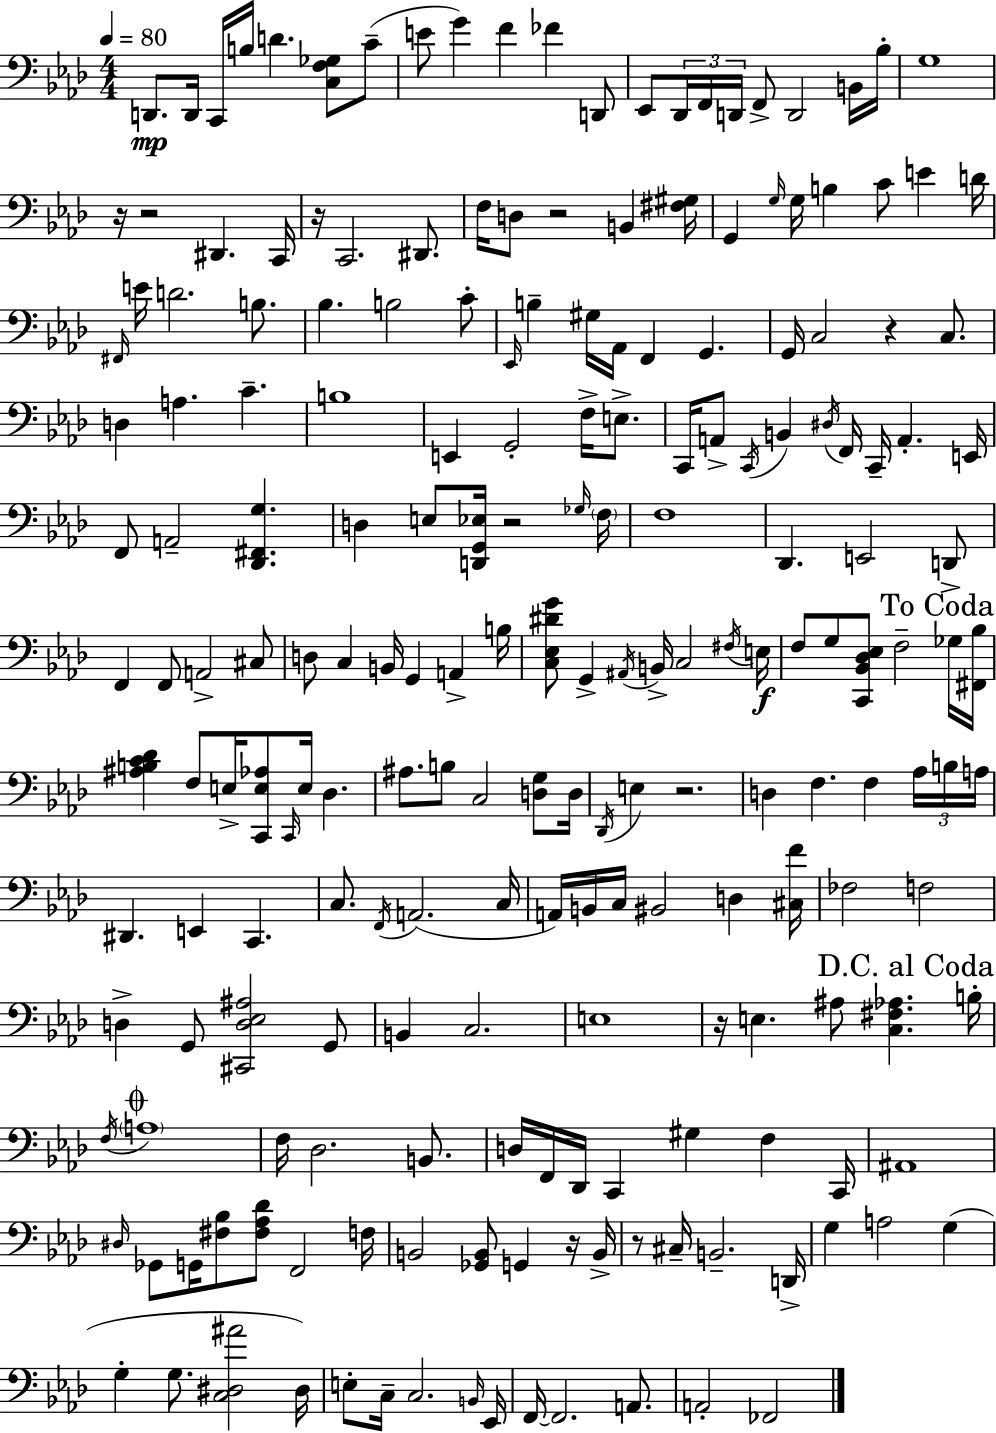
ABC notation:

X:1
T:
M:4/4
L:1/8
Q:1/4=80
K:Fm clef=bass
!mp!=D,,3/2 =D,,/2 C,,/2 =B,/2 =D3 [C,F,_G,] (!tenuto!C | =E G2) F2 _F2 =D,, | E,, (3D,,/2 F,,/2 =D,,/2 !accent!F,, =D,,4 =B,,/2 ._B,/2 | G,8 |
z/2 z4 ^D,,3 C,,/2 | z/2 C,,6 ^D,,3/2 | F,/2 =D, z4 =B,,2 [^F,^G,]/2 | G,,2 {G,/2} G,/2 =B,2 C =E2 =D/2 |
{^F,,/2} =E/2 =D6 =B,3/2 | B,3 =B,4 .C | {E,,/2} !tenuto!=B,2 ^G,/2 A,,/2 F,,2 =G,,3 | G,,/2 C,4 z2 C,3/2 |
=D,2 =A,3 !tenuto!C3 | =B,8 | =E,,2 .G,,4 !accent!F,/2 !accent!=E,3/2 | C,,/2 !accent!=A,, {/C,,/2} =B,,2 {/^D,/2} F,,/2 !tenuto!C,,/2 .=A,,3 =E,,/2 |
F,, !tenuto!=A,,4 [D,,^F,,G,]3 | =D,2 =E, [=D,,G,,_E,]/2 z4 {_G,/2} F,/2 | F,8 | D,,3 =E,,4 !accent!=D,, |
F,,2 F,, !accent!=A,,4 ^C, | =D, C,2 =B,,/2 G,,2 !accent!=A,,2 =B,/2 | [C,E,^DG] !accent!G,,2 {/^A,,/2} !accent!=B,,/2 C,4 {/^F,/2} !f!=E,/2 | F, G, [C,,B,,D,E,] !tenuto!F,4 _G,/2 [^F,,B,]/2 "^To Coda"|
[^A,=B,CD]2 F, !accent!=E,/2 [C,,=E,_A,] {C,,/2} =E,/2 D,3 | ^A,3/2 =B, C,4 [=D,G,] =D,/2 | {/D,,/2} =E,2 z6 | =D,2 F,3 F,2 (3A,/2 =B,/2 =A,/2 |
^D,,3 =E,,2 C,,3 | C,3/2 {/F,,/2} (=A,,6 C,/2 | =A,,/2) =B,,/2 C,/2 ^B,,4 =D,2 [^C,F]/2 | _F,4 =F,4 |
!accent!=D,2 G,, [^C,,=D,E,^A,]4 G,, | =B,,2 C,6 | =E,8 | z/2 =E,3 ^A, [C,^F,_A,]3 .=B,/2 "^D.C. al Coda"|
{/F,/2} !coda!=A,8 | F,/2 D,6 =B,,3/2 | =D,/2 F,,/2 _D,,/2 C,,2 ^G,2 F,2 C,,/2 | ^A,,8 |
{^D,/2} _G,, =G,,/2 [^F,B,] [^F,A,_D] =F,,4 =F,/2 | =B,,4 [_G,,=B,,] =G,,2 z/2 !accent!=B,,/2 | z !tenuto!^C,/2 !tenuto!=B,,6 !accent!=D,,/2 | G,2 =A,4 (G,2 |
.G,2 G,3/2 [C,^D,^A]4 ^D,/2) | .=E, !tenuto!C,/2 C,6 {=B,,/2} _E,,/2 | F,,/2- F,,6 =A,,3/2 | .=A,,4 _F,,4 |]